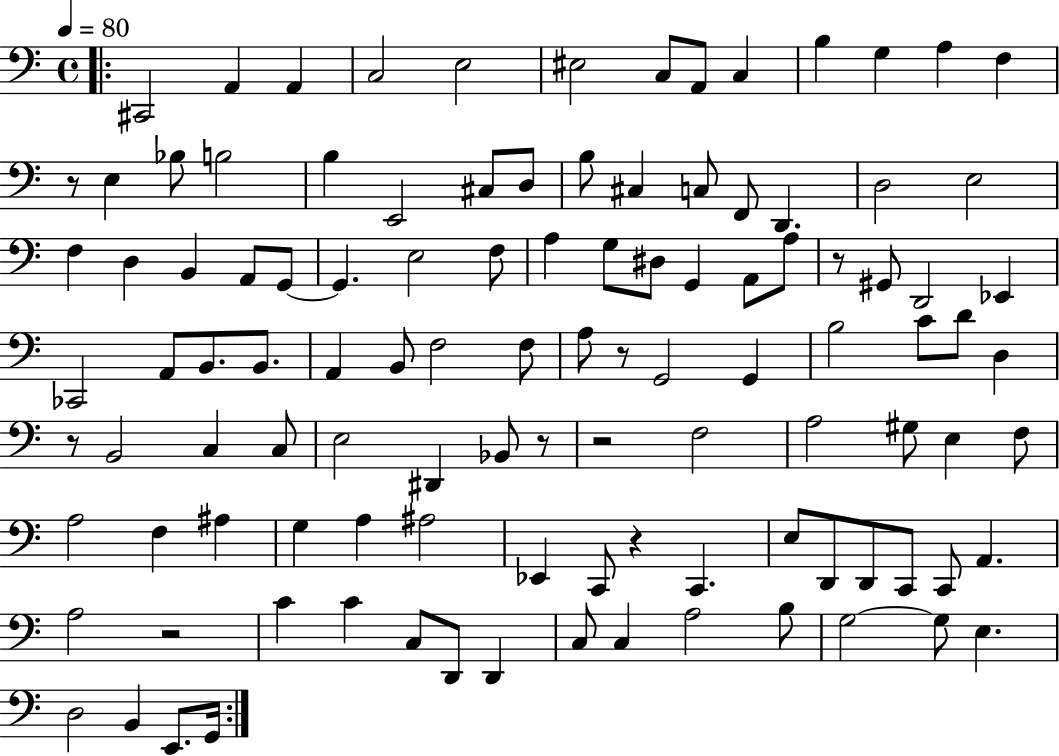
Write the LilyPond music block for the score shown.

{
  \clef bass
  \time 4/4
  \defaultTimeSignature
  \key c \major
  \tempo 4 = 80
  \repeat volta 2 { \bar ".|:" cis,2 a,4 a,4 | c2 e2 | eis2 c8 a,8 c4 | b4 g4 a4 f4 | \break r8 e4 bes8 b2 | b4 e,2 cis8 d8 | b8 cis4 c8 f,8 d,4. | d2 e2 | \break f4 d4 b,4 a,8 g,8~ | g,4. e2 f8 | a4 g8 dis8 g,4 a,8 a8 | r8 gis,8 d,2 ees,4 | \break ces,2 a,8 b,8. b,8. | a,4 b,8 f2 f8 | a8 r8 g,2 g,4 | b2 c'8 d'8 d4 | \break r8 b,2 c4 c8 | e2 dis,4 bes,8 r8 | r2 f2 | a2 gis8 e4 f8 | \break a2 f4 ais4 | g4 a4 ais2 | ees,4 c,8 r4 c,4. | e8 d,8 d,8 c,8 c,8 a,4. | \break a2 r2 | c'4 c'4 c8 d,8 d,4 | c8 c4 a2 b8 | g2~ g8 e4. | \break d2 b,4 e,8. g,16 | }
}